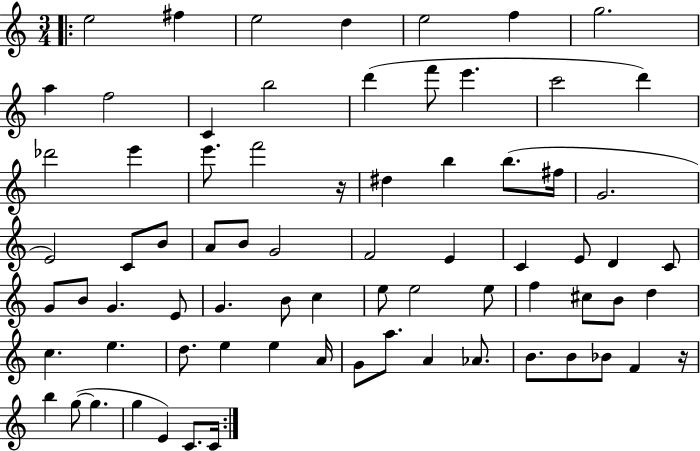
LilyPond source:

{
  \clef treble
  \numericTimeSignature
  \time 3/4
  \key c \major
  \repeat volta 2 { \bar ".|:" e''2 fis''4 | e''2 d''4 | e''2 f''4 | g''2. | \break a''4 f''2 | c'4 b''2 | d'''4( f'''8 e'''4. | c'''2 d'''4) | \break des'''2 e'''4 | e'''8. f'''2 r16 | dis''4 b''4 b''8.( fis''16 | g'2. | \break e'2) c'8 b'8 | a'8 b'8 g'2 | f'2 e'4 | c'4 e'8 d'4 c'8 | \break g'8 b'8 g'4. e'8 | g'4. b'8 c''4 | e''8 e''2 e''8 | f''4 cis''8 b'8 d''4 | \break c''4. e''4. | d''8. e''4 e''4 a'16 | g'8 a''8. a'4 aes'8. | b'8. b'8 bes'8 f'4 r16 | \break b''4 g''8~( g''4. | g''4 e'4) c'8. c'16 | }
}